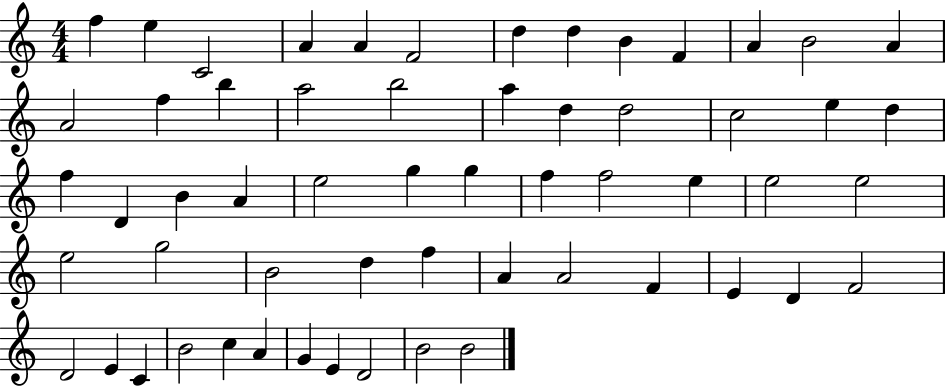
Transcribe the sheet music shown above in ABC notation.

X:1
T:
M:4/4
L:1/8
K:C
f2 e2 C4 | A2 A2 F4 | d2 d2 B2 F2 | A2 B4 A2 |
A4 f2 b2 | a4 b4 | a2 d2 d4 | c4 e2 d2 |
f2 D2 B2 A2 | e4 g2 g2 | f2 f4 e2 | e4 e4 |
e4 g4 | B4 d2 f2 | A2 A4 F2 | E2 D2 F4 |
D4 E2 C2 | B4 c2 A2 | G2 E2 D4 | B4 B4 |]